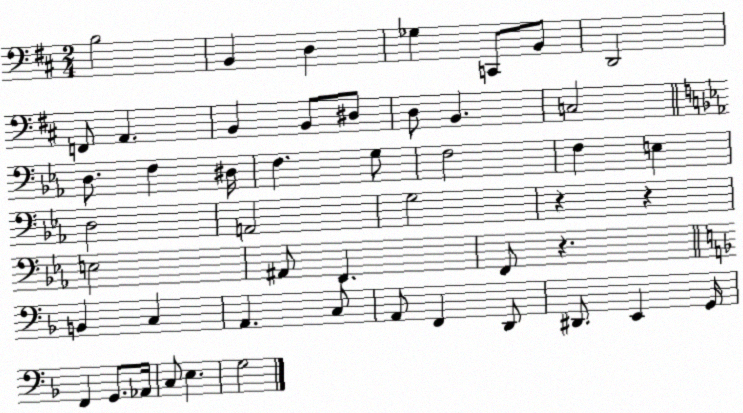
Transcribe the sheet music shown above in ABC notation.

X:1
T:
M:2/4
L:1/8
K:D clef=bass
B,4 | B,,2 D,2 | _G,2 =C,, B,, | D,,4 |
=F,, A,,3 | B,,2 B,, ^D, | D, B,,3 | =C,4 ||
K:Eb clef=bass
D,3/2 F,2 ^D,/2 | F,3 G, | F,4 | F,2 =E,2 |
D,4 | =A,,4 | G,4 | z2 z2 |
=E,4 | ^A,, F,,3 | F,, z3 ||
K:F clef=bass
=B,,2 C,2 | A,,3 C, | A,, F,,2 D,, | ^D,,3/2 E,,2 G,,/2 |
F,,2 G,,3/2 _A,,/2 | C, E,3 | G,4 |]